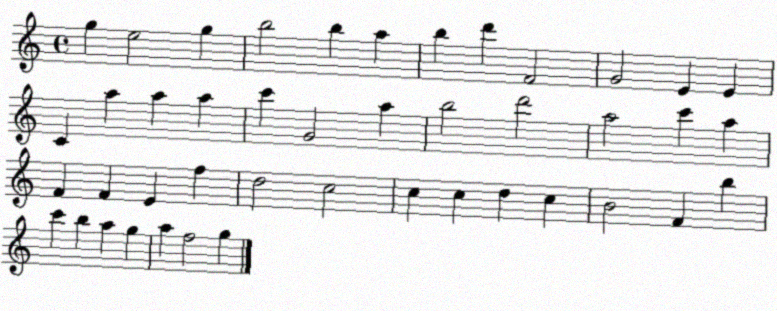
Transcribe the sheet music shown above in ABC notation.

X:1
T:
M:C
L:1/8
K:C
g2 e4 g2 | b4 b2 a2 | b2 d'2 F4 | G4 E2 E2 |
C2 a2 a2 a2 | c'2 G4 a2 | b4 d'4 | a4 c'2 a2 |
F2 F2 E2 f2 | d4 c4 | c2 c2 d2 c2 | B4 F2 b2 |
c'2 b2 a2 g2 | a2 f4 g2 |]